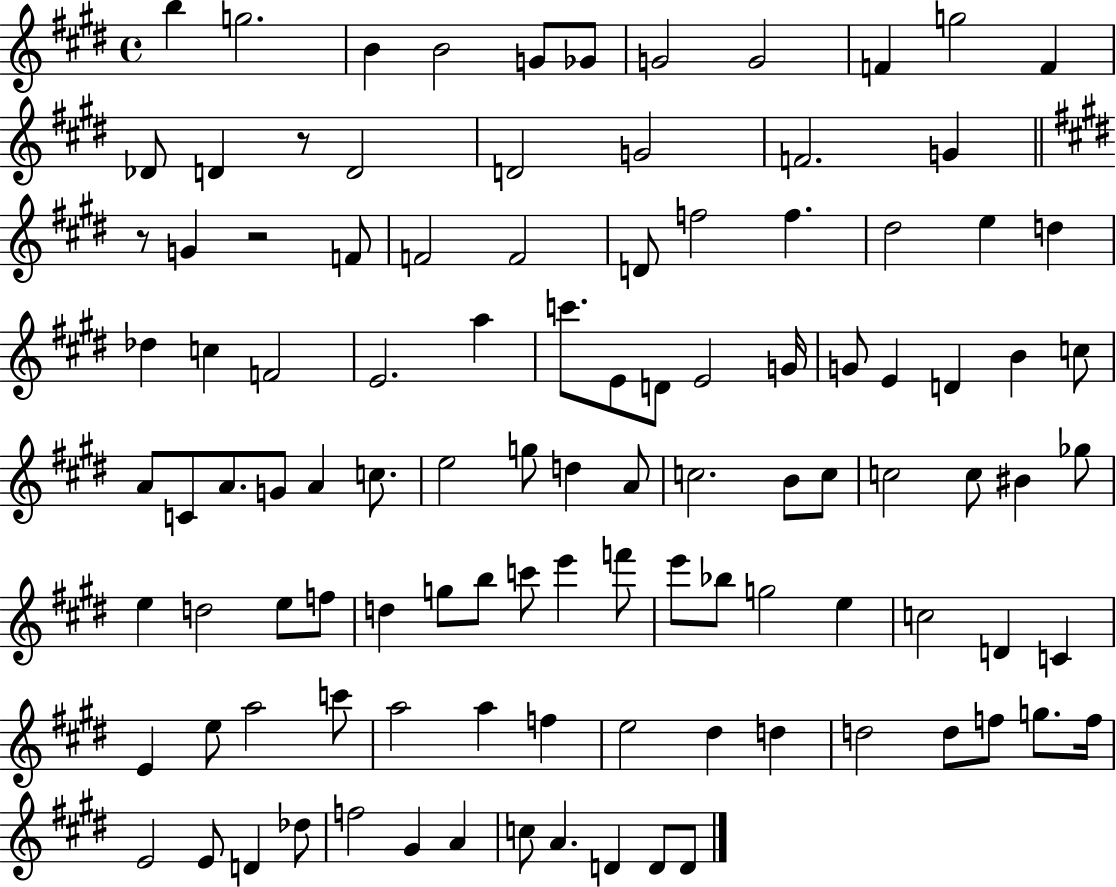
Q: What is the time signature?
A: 4/4